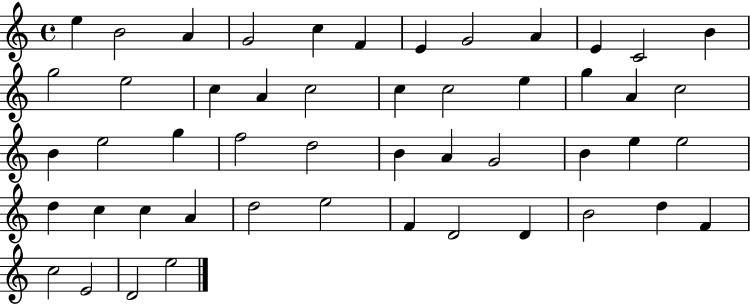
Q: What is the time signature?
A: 4/4